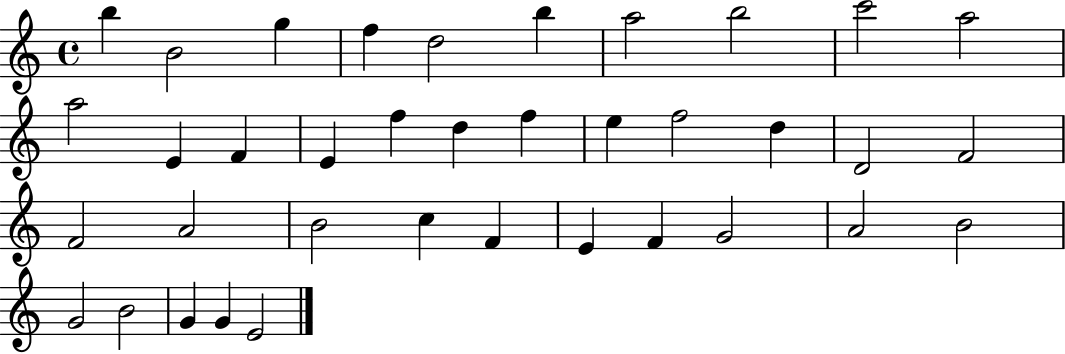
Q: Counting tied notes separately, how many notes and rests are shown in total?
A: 37